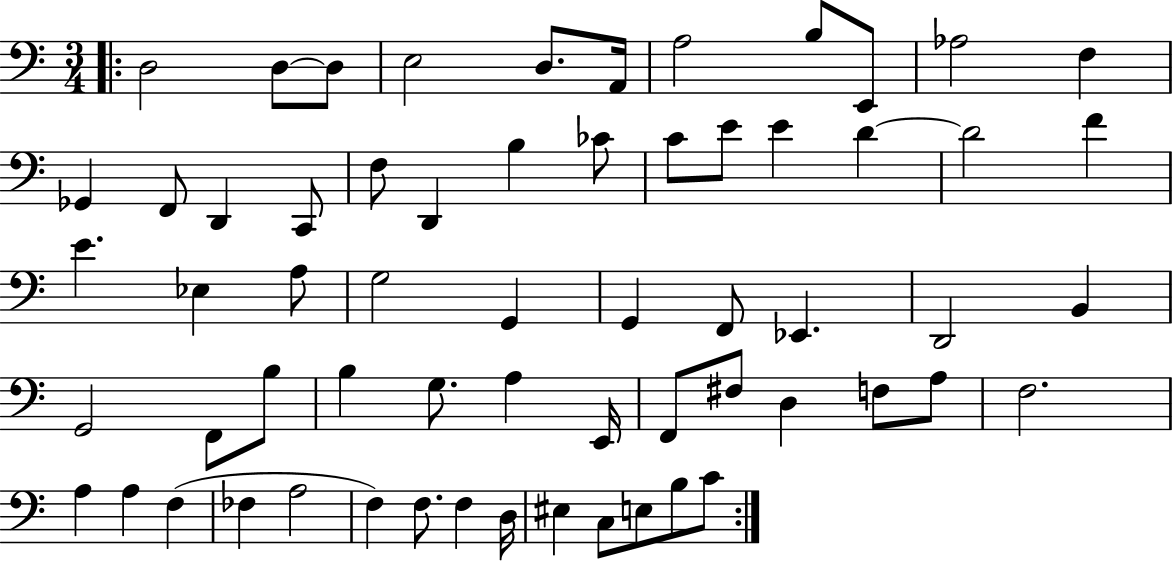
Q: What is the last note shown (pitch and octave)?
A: C4